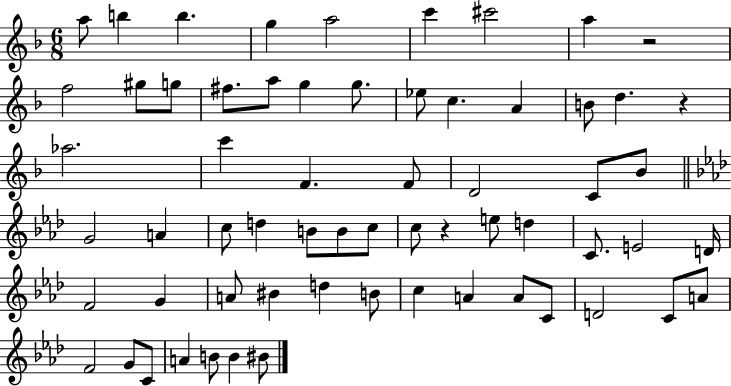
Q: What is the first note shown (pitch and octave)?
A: A5